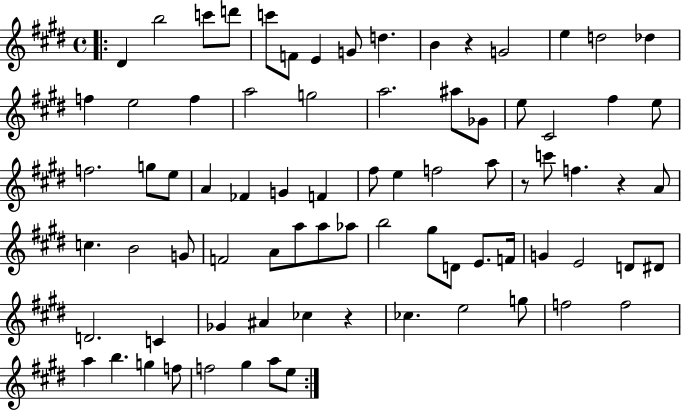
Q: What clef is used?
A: treble